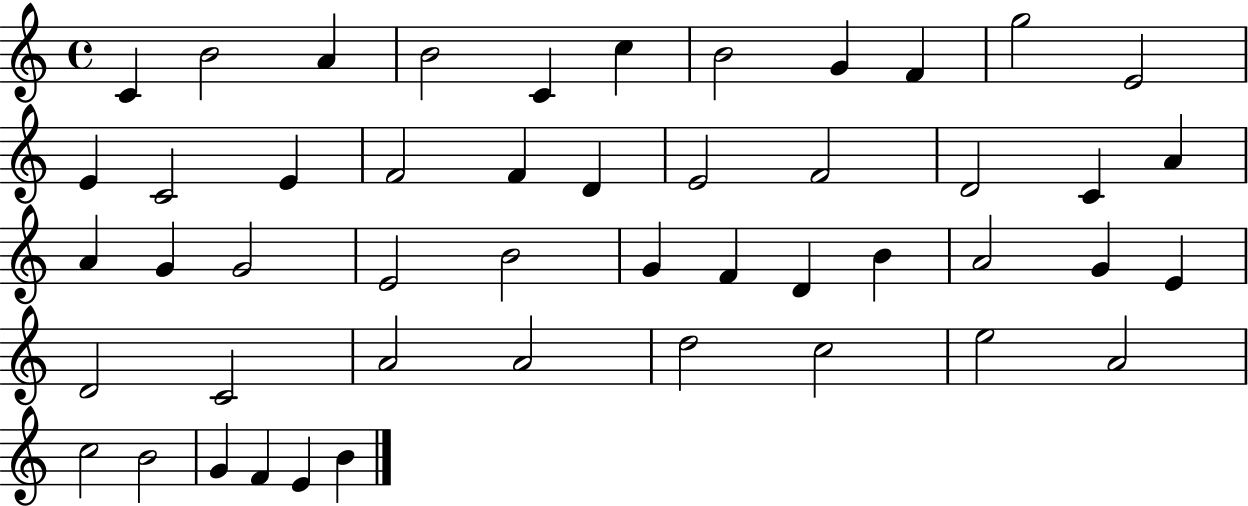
{
  \clef treble
  \time 4/4
  \defaultTimeSignature
  \key c \major
  c'4 b'2 a'4 | b'2 c'4 c''4 | b'2 g'4 f'4 | g''2 e'2 | \break e'4 c'2 e'4 | f'2 f'4 d'4 | e'2 f'2 | d'2 c'4 a'4 | \break a'4 g'4 g'2 | e'2 b'2 | g'4 f'4 d'4 b'4 | a'2 g'4 e'4 | \break d'2 c'2 | a'2 a'2 | d''2 c''2 | e''2 a'2 | \break c''2 b'2 | g'4 f'4 e'4 b'4 | \bar "|."
}